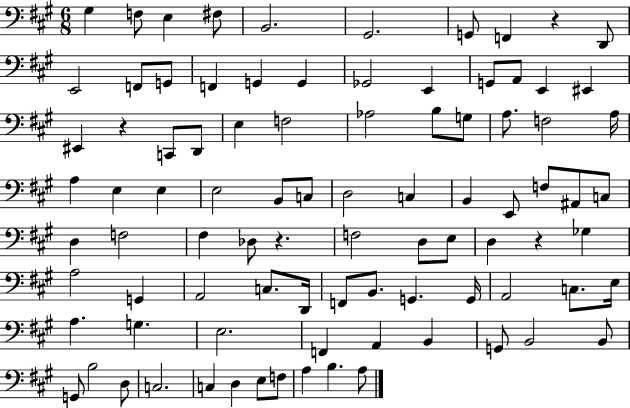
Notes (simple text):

G#3/q F3/e E3/q F#3/e B2/h. G#2/h. G2/e F2/q R/q D2/e E2/h F2/e G2/e F2/q G2/q G2/q Gb2/h E2/q G2/e A2/e E2/q E#2/q E#2/q R/q C2/e D2/e E3/q F3/h Ab3/h B3/e G3/e A3/e. F3/h A3/s A3/q E3/q E3/q E3/h B2/e C3/e D3/h C3/q B2/q E2/e F3/e A#2/e C3/e D3/q F3/h F#3/q Db3/e R/q. F3/h D3/e E3/e D3/q R/q Gb3/q A3/h G2/q A2/h C3/e. D2/s F2/e B2/e. G2/q. G2/s A2/h C3/e. E3/s A3/q. G3/q. E3/h. F2/q A2/q B2/q G2/e B2/h B2/e G2/e B3/h D3/e C3/h. C3/q D3/q E3/e F3/e A3/q B3/q. A3/e